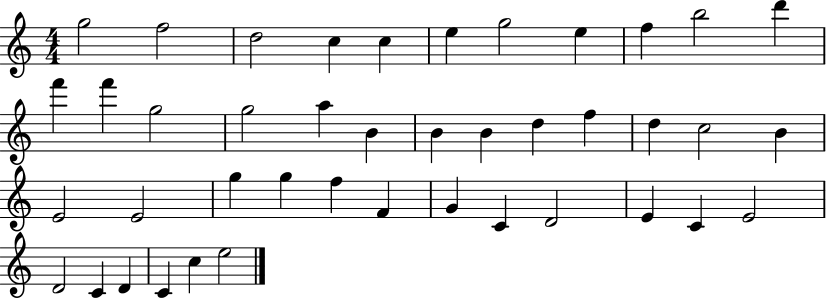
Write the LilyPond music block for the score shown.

{
  \clef treble
  \numericTimeSignature
  \time 4/4
  \key c \major
  g''2 f''2 | d''2 c''4 c''4 | e''4 g''2 e''4 | f''4 b''2 d'''4 | \break f'''4 f'''4 g''2 | g''2 a''4 b'4 | b'4 b'4 d''4 f''4 | d''4 c''2 b'4 | \break e'2 e'2 | g''4 g''4 f''4 f'4 | g'4 c'4 d'2 | e'4 c'4 e'2 | \break d'2 c'4 d'4 | c'4 c''4 e''2 | \bar "|."
}